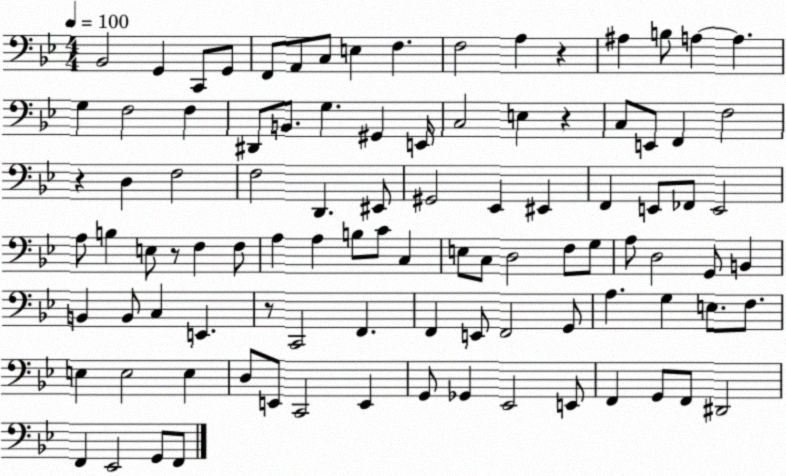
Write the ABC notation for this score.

X:1
T:
M:4/4
L:1/8
Q:1/4=100
K:Bb clef=bass
B,,4 G,,2 C,, G,, | F,, A,, C, =E,2 F,3 | F,4 A,2 z2 | ^A,2 =B, =A,2- =A,3 |
G,2 F,4 F,2 | ^D,, =B,,3/2 G,3 ^G,,2 =E,,/2 | C,4 =E,2 z2 | C, =E,, F,,2 F,4 |
z2 D,2 F,4 | F,4 D,,3 ^E,, | ^G,,4 E,,2 ^E,,2 | F,,2 =E,, _F,, =E,,4 |
A, =B,2 =E, z F,2 F, | A,2 A,2 =B, C C,2 | =E, C, D,4 F, G, | A, D,4 G,, =B,,2 |
=B,,2 =B,, C,2 =E,,3 | z C,,4 F,,3 | F,,2 =E,, F,,4 G,, | A,3 G,2 =E,3/2 F,3/2 |
=E,2 =E,4 =E,2 | D, =E,, C,,4 =E,,2 | G,, _G,,2 E,,4 =E,, | F,,2 G,, F,, ^D,,4 |
F,,2 E,,4 G,, F,, |]